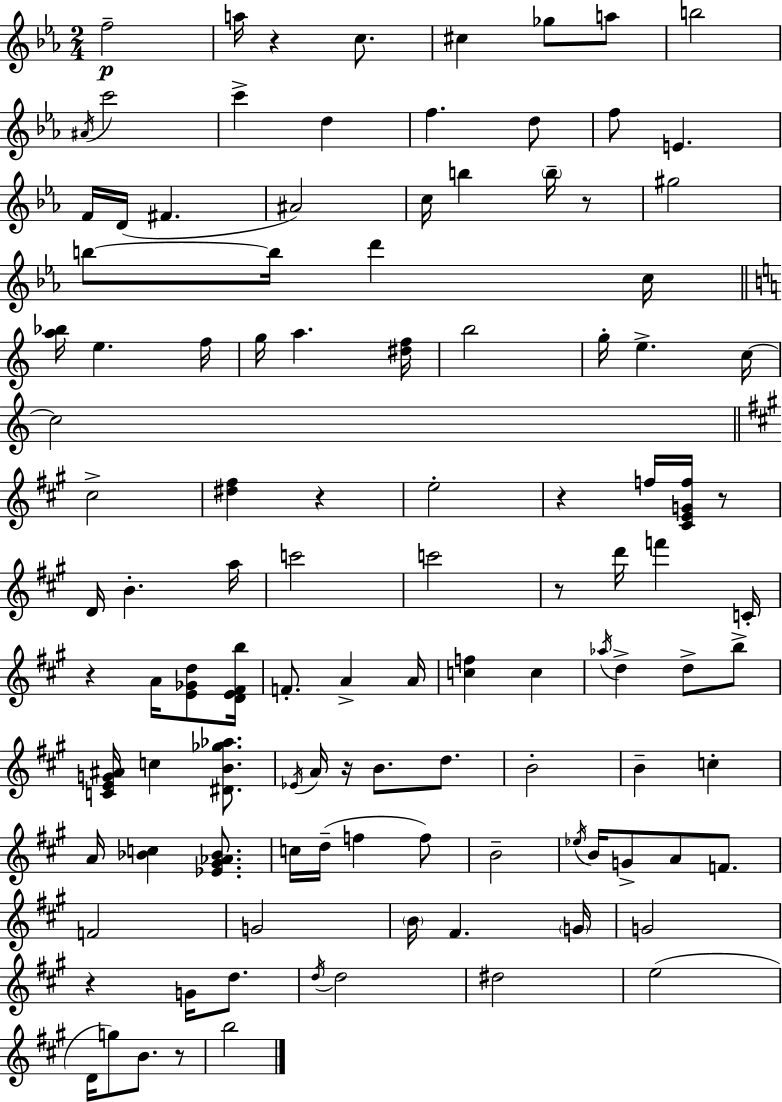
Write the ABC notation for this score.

X:1
T:
M:2/4
L:1/8
K:Cm
!p!!tenuto!f4 | =a/2 z2 c3/2 | ^c2 _g =a | =b4 |
{/^A/2} c'4 | !accent!c'2 d2 | f3 d | f =E3 |
F/2 (D/2 ^F3 | ^A4) | c/2 =b2 !tenuto!=b/2 z | ^g4 |
=b- =b/2 d'2 c/2 ||
K:C
[a_b]/2 e3 f/2 | g/2 a3 [^df]/2 | b4 | .g/2 !accent!e3 c/2- |
c4 ||
K:A
!accent!c4 | [^df]2 z2 | .e4 | z2 =f/2 [CE=G=f]/2 z |
D/2 .B3 a/2 | =c'4 | =c'4 | z d'/2 =f'2 .=C/2 |
z2 A/2 [E_Gd] [DEFb]/2 | .=F3/2 !accent!A2 A/2 | [=c=f]2 =c2 | {/_a/2} !accent!d2 !accent!d !accent!b |
[=CE=G^A]/2 =c2 [^DB_g_a]3/2 | {/_E/2} A/2 z/2 B3/2 d3/2 | .B4 | !tenuto!B2 .=c2 |
A/2 [_B=c]2 [_EG_A_B]3/2 | =c/2 (!tenuto!d/2 =f2 =f) | !tenuto!B4 | {/_e/2} B/2 !accent!=G A =F3/2 |
=F4 | =G4 | B/2 F3 =G/2 | =G4 |
z2 =G/2 d3/2 | {/d/2} d4 | ^d4 | (e4 |
D/2 =g) B3/2 z | b4 |]